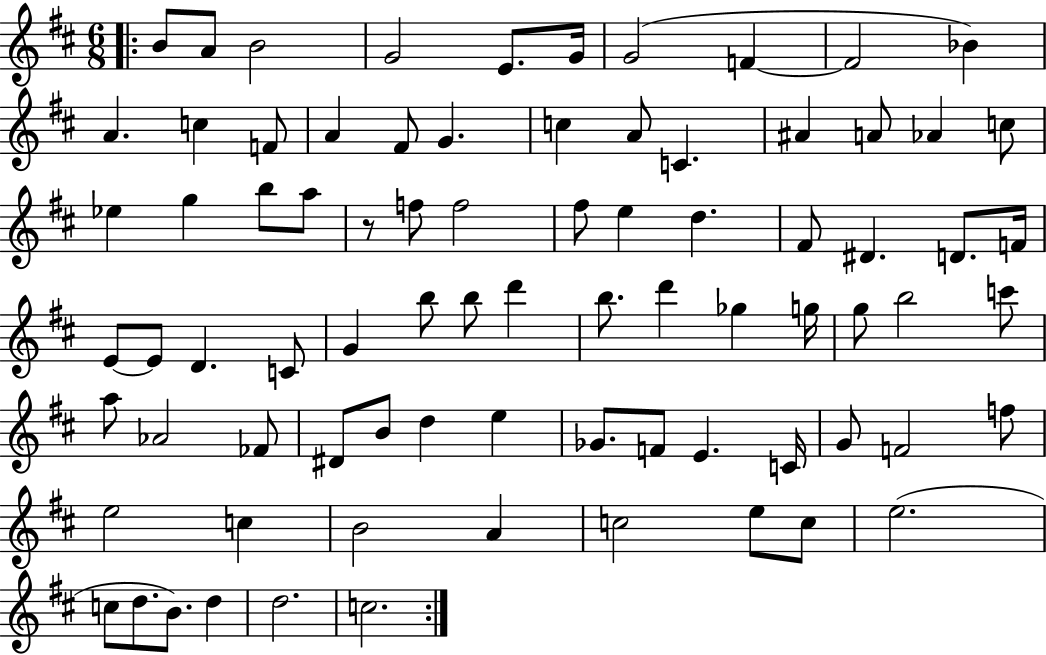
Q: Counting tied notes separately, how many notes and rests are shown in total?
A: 80